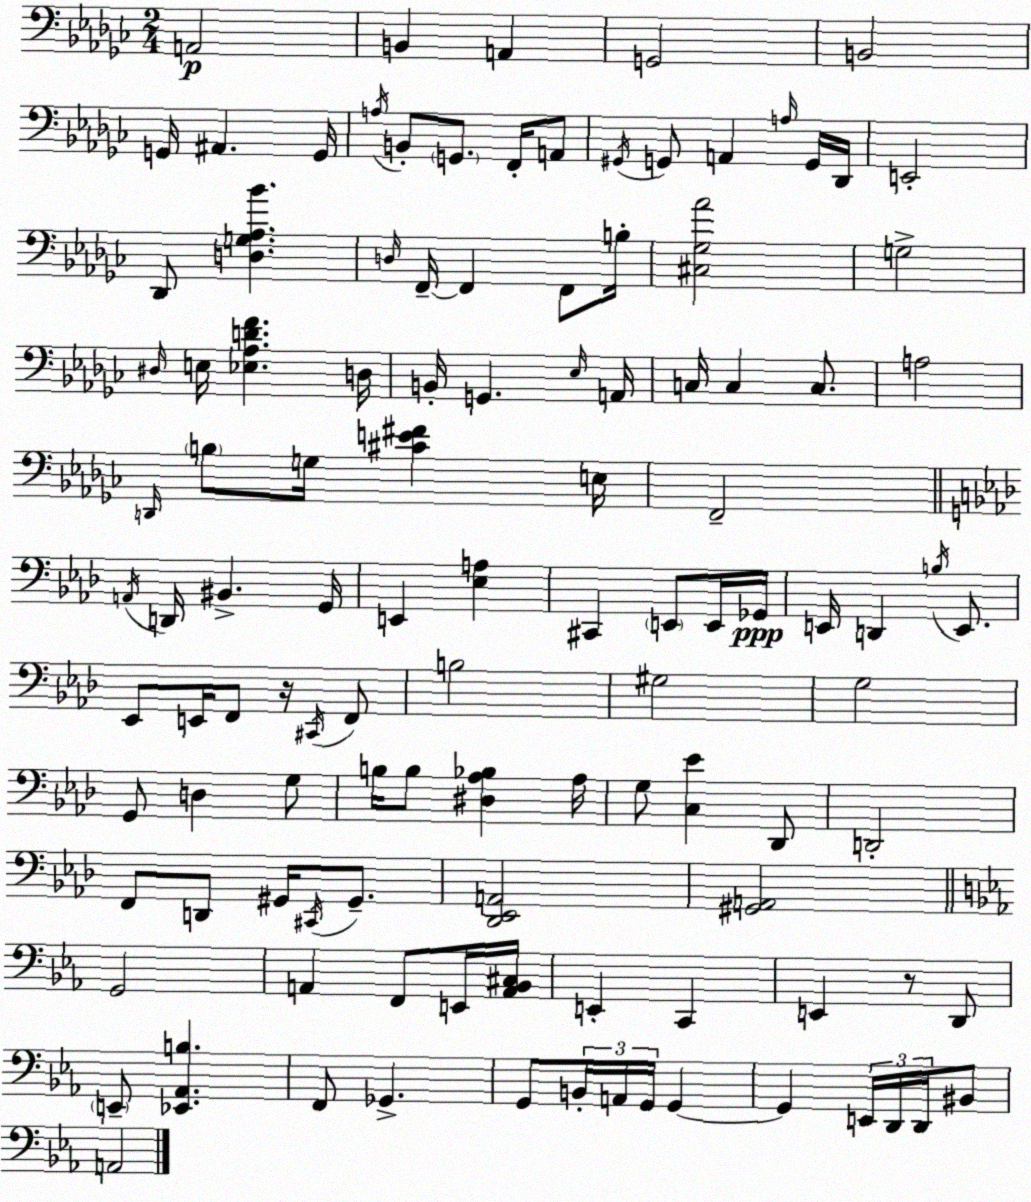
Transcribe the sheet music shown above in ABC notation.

X:1
T:
M:2/4
L:1/8
K:Ebm clef=bass
!p!=A,,4 | =B,,2 =A,,2 | =G,,4 | =B,,4 |
=G,,/2 ^A,,3 =G,,/2 | {/=A,/2} .=B,, =G,,3/2 .F,,/2 =A,, | {/^G,,/2} =G,, =A,,2 {=A,/2} =G,,/2 D,,/2 | .=E,,4 |
D,, [=D,=G,A,B]3 | {=D,/2} !tenuto!F,,/2- F,,2 F,, .=B,/2 | [^C,G,A]4 | !accent!=G,4 |
{^D,/2} =E,/2 [_E,A,=DF]3 =D,/2 | .=B,,/2 =G,,3 {E,/2} =A,,/2 | =C,/2 =C,2 =C,3/2 | =A,4 |
{=D,,/2} =B, =G,/2 [^C=E^F]2 =E,/2 | !tenuto!F,,4 ||
K:Ab clef=bass
{/=A,,/2} =D,,/2 !accent!^B,,3 G,,/2 | =E,,2 [_E,=A,]2 | ^C,,2 =E,, =E,,/2 !ppp!_G,,/2 | =E,,/2 =D,,2 {/=B,/2} =E,,3/2 |
E,, =E,,/2 F,, z/2 {/^C,,/2} F,, | =B,4 | ^G,4 | G,4 |
G,, =D,2 G, | =B,/2 =B, [^D,A,_B,]2 A,/2 | G, [C,E]2 D,, | .=D,,4 |
F,, =D,, ^G,,/2 {/^C,,/2} !tenuto!^G,,3/2 | [D,,E,,=A,,]4 | [^G,,=A,,]4 ||
K:Cm clef=bass
G,,4 | =A,,2 F,, =E,,/2 [=A,,B,,^C,]/2 | .=E,,2 C,,2 | =E,,2 z D,, |
!tenuto!=E,, [_E,,A,,=B,]3 | F,, !accent!_G,,3 | G,, (3.=B,,/2 =A,,/2 G,,/2 G,,2- | G,,2 (3=E,,/2 D,,/2 D,,/2 ^B,, |
=A,,4 |]